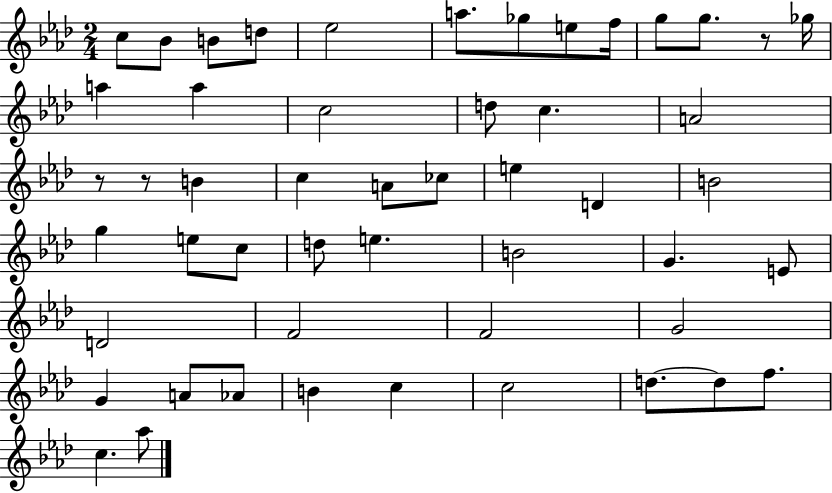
C5/e Bb4/e B4/e D5/e Eb5/h A5/e. Gb5/e E5/e F5/s G5/e G5/e. R/e Gb5/s A5/q A5/q C5/h D5/e C5/q. A4/h R/e R/e B4/q C5/q A4/e Cb5/e E5/q D4/q B4/h G5/q E5/e C5/e D5/e E5/q. B4/h G4/q. E4/e D4/h F4/h F4/h G4/h G4/q A4/e Ab4/e B4/q C5/q C5/h D5/e. D5/e F5/e. C5/q. Ab5/e